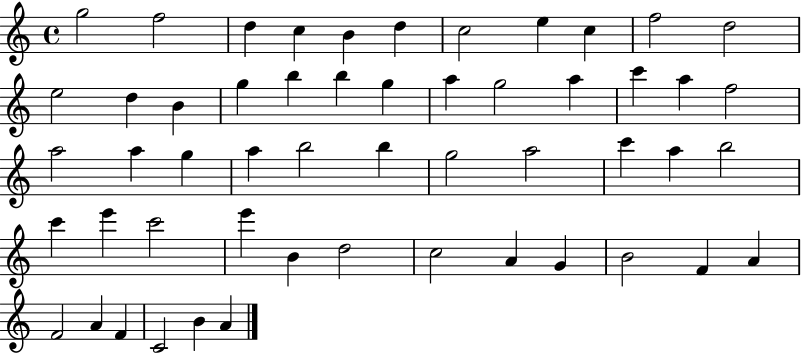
G5/h F5/h D5/q C5/q B4/q D5/q C5/h E5/q C5/q F5/h D5/h E5/h D5/q B4/q G5/q B5/q B5/q G5/q A5/q G5/h A5/q C6/q A5/q F5/h A5/h A5/q G5/q A5/q B5/h B5/q G5/h A5/h C6/q A5/q B5/h C6/q E6/q C6/h E6/q B4/q D5/h C5/h A4/q G4/q B4/h F4/q A4/q F4/h A4/q F4/q C4/h B4/q A4/q